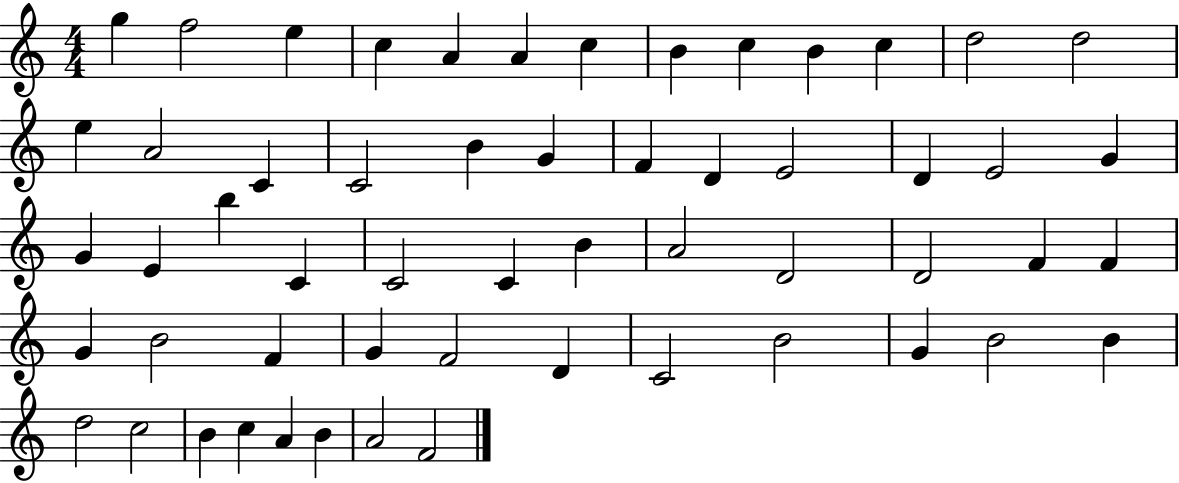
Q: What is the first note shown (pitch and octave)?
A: G5